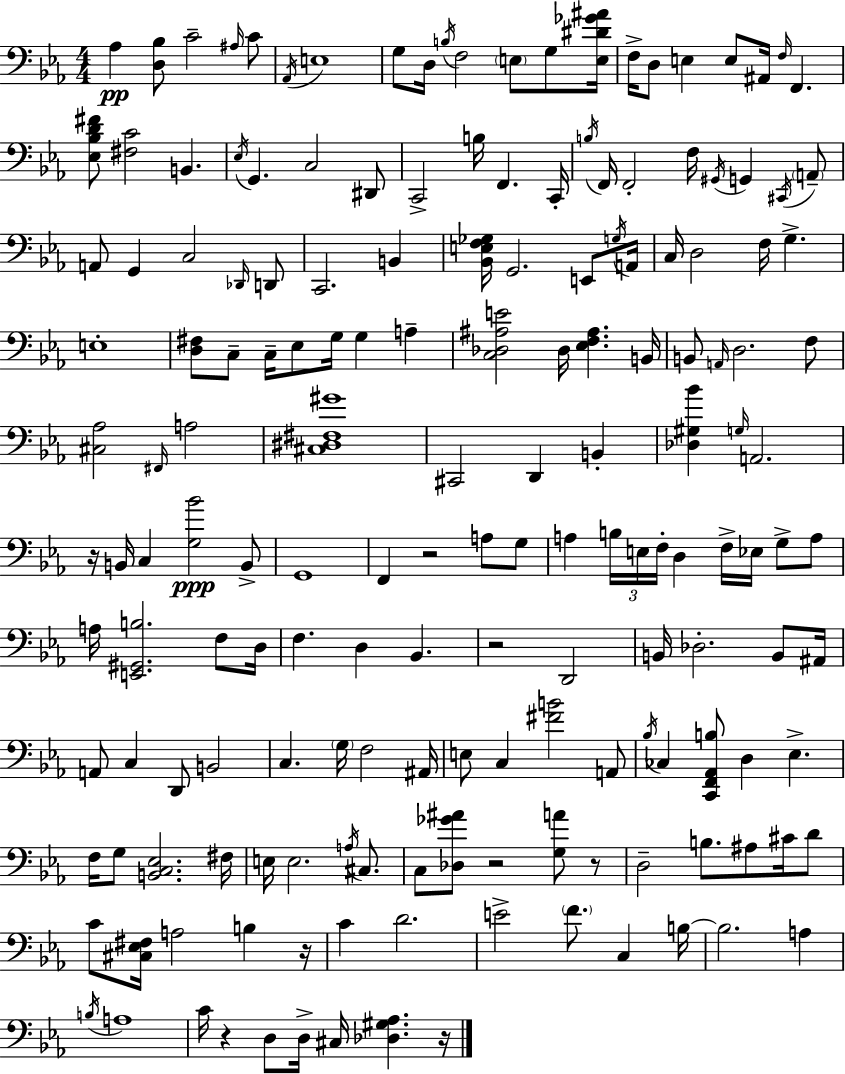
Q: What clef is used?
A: bass